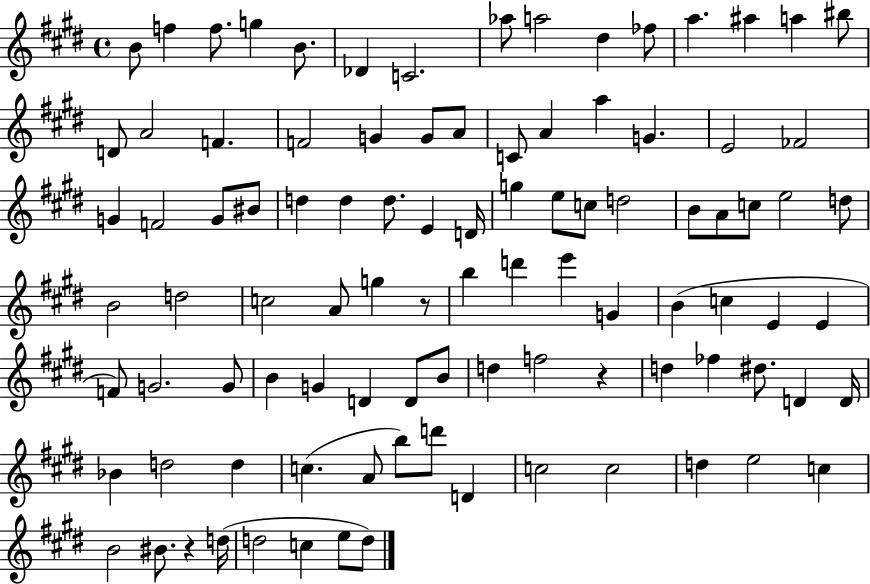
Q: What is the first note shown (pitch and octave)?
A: B4